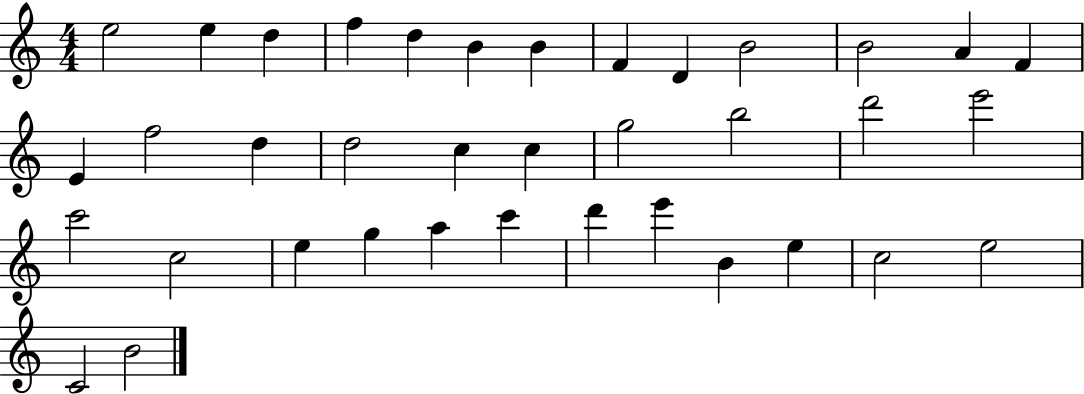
{
  \clef treble
  \numericTimeSignature
  \time 4/4
  \key c \major
  e''2 e''4 d''4 | f''4 d''4 b'4 b'4 | f'4 d'4 b'2 | b'2 a'4 f'4 | \break e'4 f''2 d''4 | d''2 c''4 c''4 | g''2 b''2 | d'''2 e'''2 | \break c'''2 c''2 | e''4 g''4 a''4 c'''4 | d'''4 e'''4 b'4 e''4 | c''2 e''2 | \break c'2 b'2 | \bar "|."
}